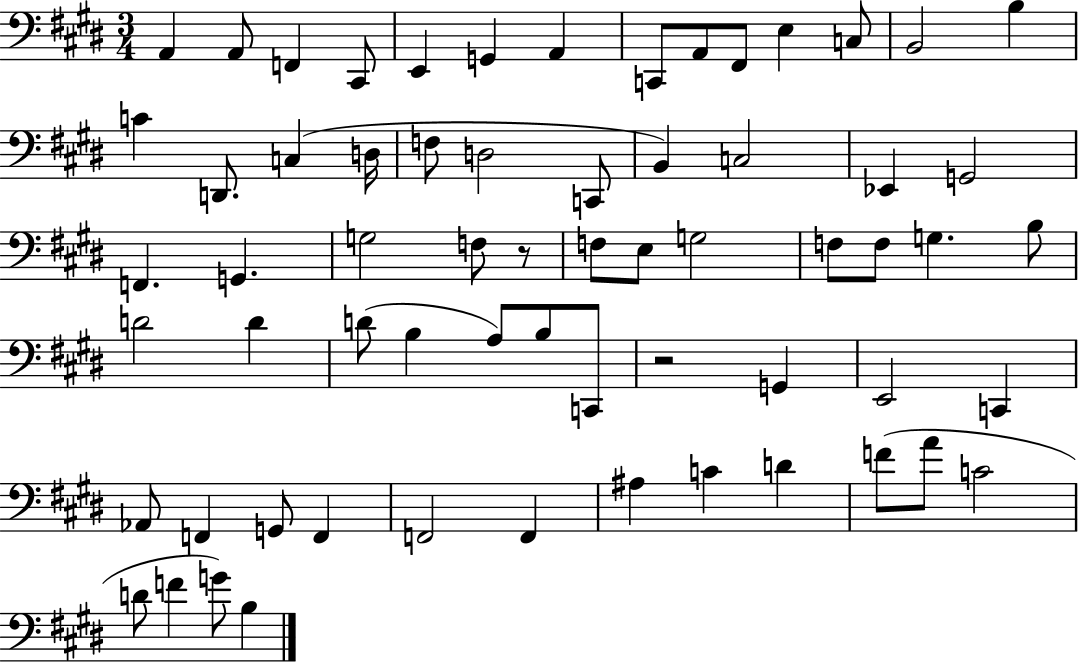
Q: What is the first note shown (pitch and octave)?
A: A2